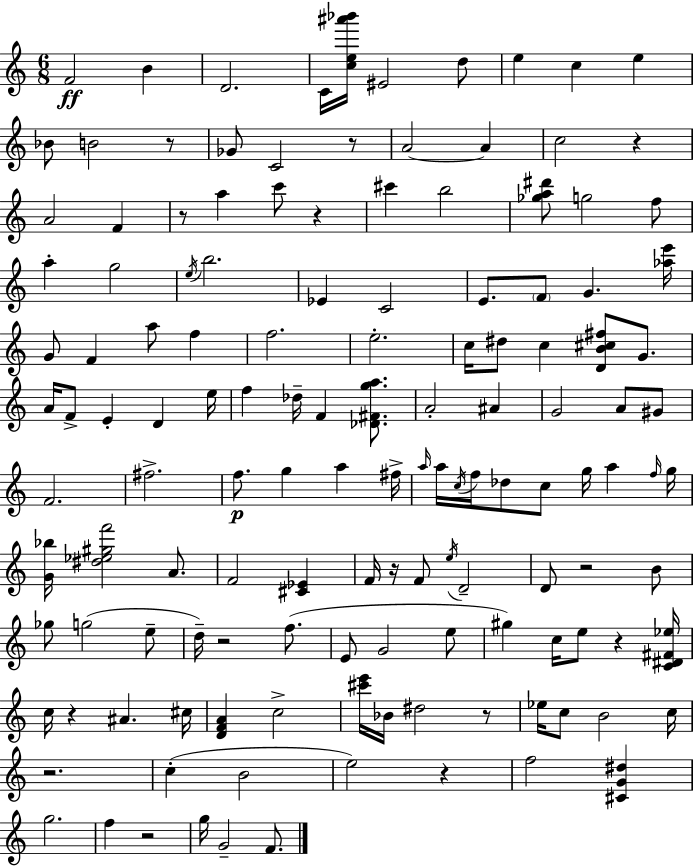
{
  \clef treble
  \numericTimeSignature
  \time 6/8
  \key c \major
  f'2\ff b'4 | d'2. | c'16 <c'' e'' ais''' bes'''>16 eis'2 d''8 | e''4 c''4 e''4 | \break bes'8 b'2 r8 | ges'8 c'2 r8 | a'2~ a'4 | c''2 r4 | \break a'2 f'4 | r8 a''4 c'''8 r4 | cis'''4 b''2 | <ges'' a'' dis'''>8 g''2 f''8 | \break a''4-. g''2 | \acciaccatura { e''16 } b''2. | ees'4 c'2 | e'8. \parenthesize f'8 g'4. <aes'' e'''>16 | \break g'8 f'4 a''8 f''4 | f''2. | e''2.-. | c''16 dis''8 c''4 <d' b' cis'' fis''>8 g'8. | \break a'16 f'8-> e'4-. d'4 e''16 | f''4 des''16-- f'4 <des' fis' g'' a''>8. | a'2-. ais'4 | g'2 a'8 gis'8 | \break f'2. | fis''2.-> | f''8.\p g''4 a''4 fis''16-> | \grace { a''16 } a''16 \acciaccatura { c''16 } f''16 des''8 c''8 g''16 a''4 \grace { f''16 } g''16 | \break <g' bes''>16 <dis'' ees'' gis'' f'''>2 a'8. | f'2 <cis' ees'>4 | f'16 r16 f'8 \acciaccatura { e''16 } d'2-- | d'8 r2 b'8 | \break ges''8 g''2( e''8-- | d''16--) r2 f''8.( | e'8 g'2 e''8 | gis''4) c''16 e''8 r4 <c' dis' fis' ees''>16 | \break c''16 r4 ais'4. cis''16 | <d' f' a'>4 c''2-> | <cis''' e'''>16 bes'16 dis''2 r8 | ees''16 c''8 b'2 c''16 | \break r2. | c''4-.( b'2 | e''2) r4 | f''2 <cis' g' dis''>4 | \break g''2. | f''4 r2 | g''16 g'2-- f'8. | \bar "|."
}